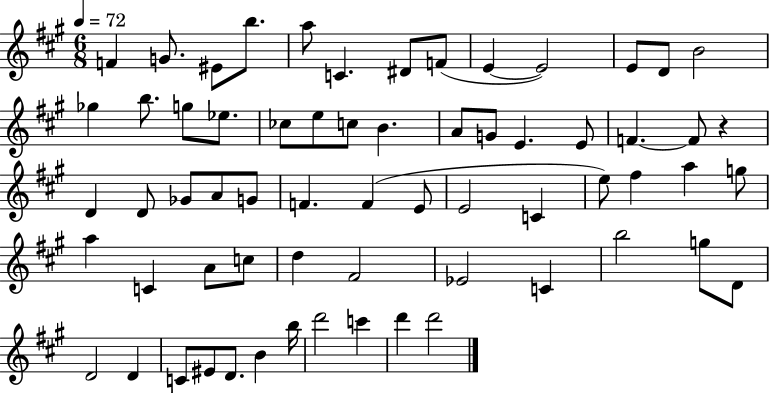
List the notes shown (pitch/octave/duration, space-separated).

F4/q G4/e. E#4/e B5/e. A5/e C4/q. D#4/e F4/e E4/q E4/h E4/e D4/e B4/h Gb5/q B5/e. G5/e Eb5/e. Cb5/e E5/e C5/e B4/q. A4/e G4/e E4/q. E4/e F4/q. F4/e R/q D4/q D4/e Gb4/e A4/e G4/e F4/q. F4/q E4/e E4/h C4/q E5/e F#5/q A5/q G5/e A5/q C4/q A4/e C5/e D5/q F#4/h Eb4/h C4/q B5/h G5/e D4/e D4/h D4/q C4/e E#4/e D4/e. B4/q B5/s D6/h C6/q D6/q D6/h